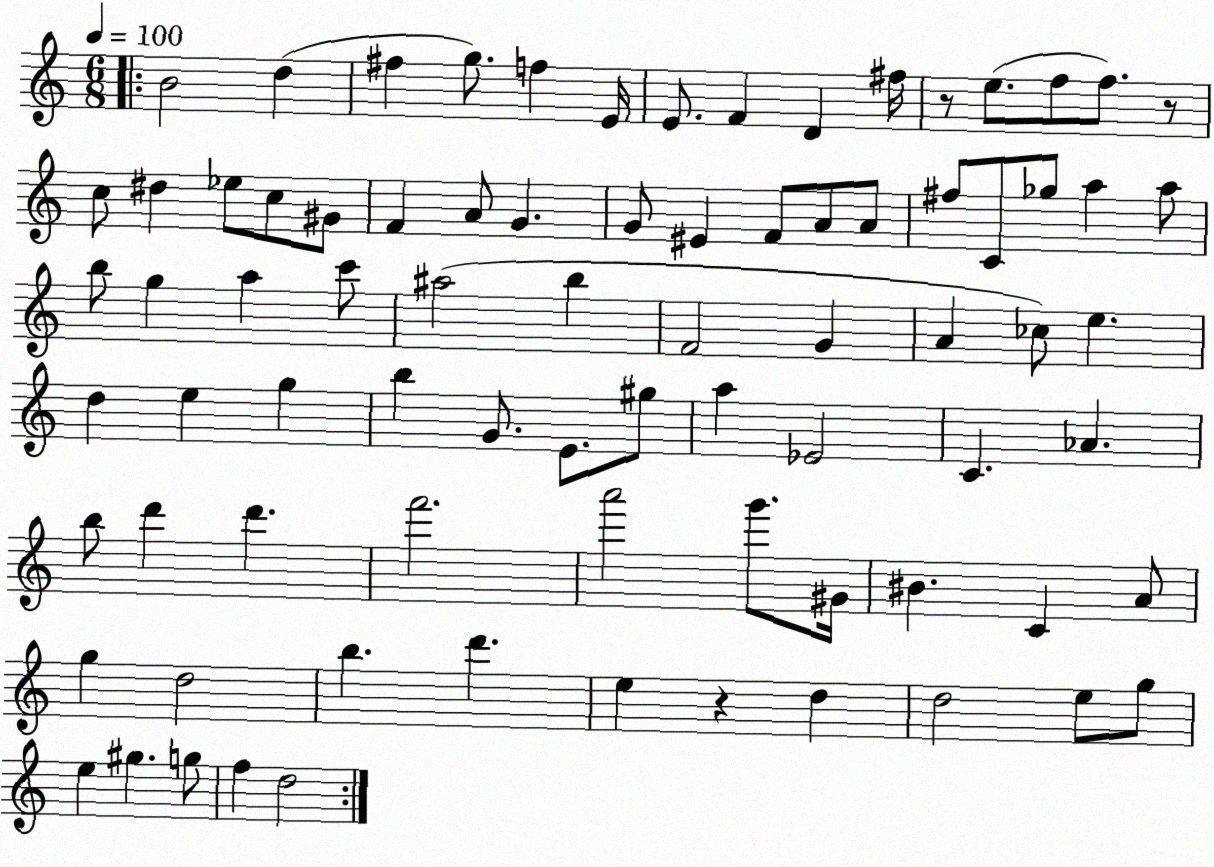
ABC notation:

X:1
T:
M:6/8
L:1/8
Q:1/4=100
K:C
|: B4 (d2 | ^f2 g3/2) =f2 E/2 | E3/2 F2 D2 ^f/2 | z (e3/2 f f3/2) z |
c ^d2 _e c ^G | F2 A G3 | G ^E2 F A A | ^f C _g a2 a |
b g2 a2 c' | (^a4 b2 | F4 G2 | A2 _c) e3 |
d2 e2 g2 | b2 G3/2 E3/2 ^g | a2 _E4 | C3 _A3 |
b d'2 d'3 | f'6 | a'4 g'3/2 ^G/2 | ^B3 C2 A |
g2 d4 | b3 d'3 | e2 z2 d2 | d4 e g |
e2 ^g3 =g | f2 d4 :|